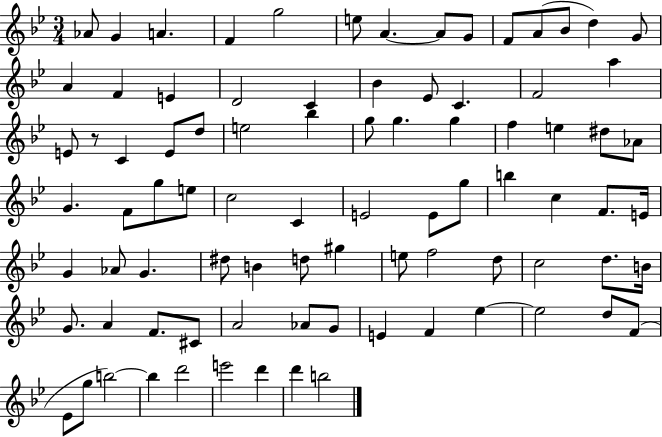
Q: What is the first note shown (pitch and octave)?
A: Ab4